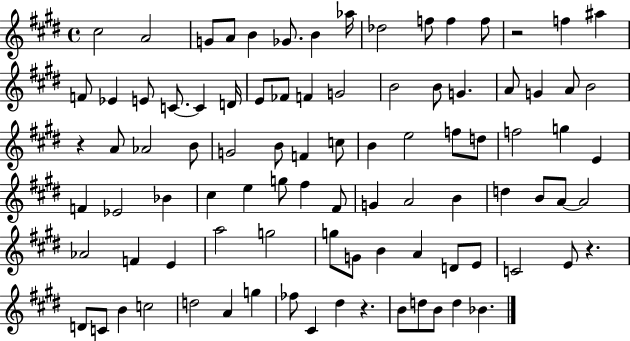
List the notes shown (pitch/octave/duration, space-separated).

C#5/h A4/h G4/e A4/e B4/q Gb4/e. B4/q Ab5/s Db5/h F5/e F5/q F5/e R/h F5/q A#5/q F4/e Eb4/q E4/e C4/e. C4/q D4/s E4/e Fb4/e F4/q G4/h B4/h B4/e G4/q. A4/e G4/q A4/e B4/h R/q A4/e Ab4/h B4/e G4/h B4/e F4/q C5/e B4/q E5/h F5/e D5/e F5/h G5/q E4/q F4/q Eb4/h Bb4/q C#5/q E5/q G5/e F#5/q F#4/e G4/q A4/h B4/q D5/q B4/e A4/e A4/h Ab4/h F4/q E4/q A5/h G5/h G5/e G4/e B4/q A4/q D4/e E4/e C4/h E4/e R/q. D4/e C4/e B4/q C5/h D5/h A4/q G5/q Fb5/e C#4/q D#5/q R/q. B4/e D5/e B4/e D5/q Bb4/q.